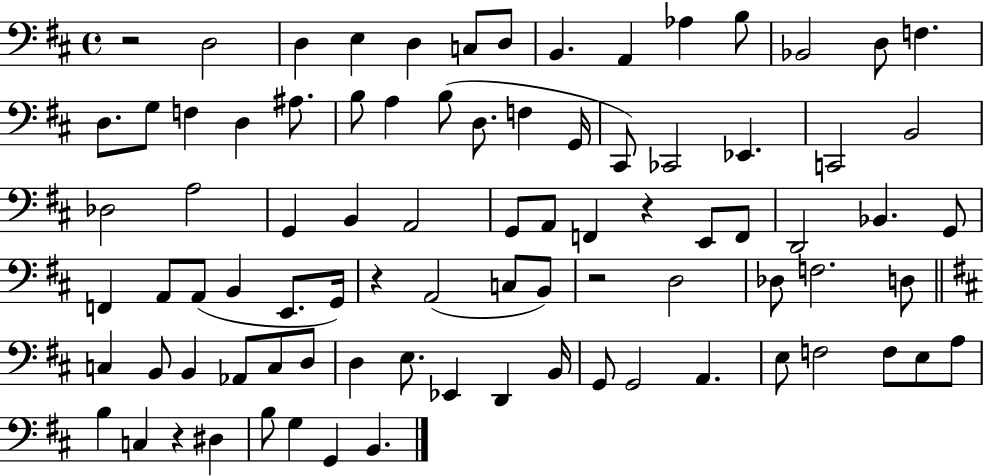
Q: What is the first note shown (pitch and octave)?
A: D3